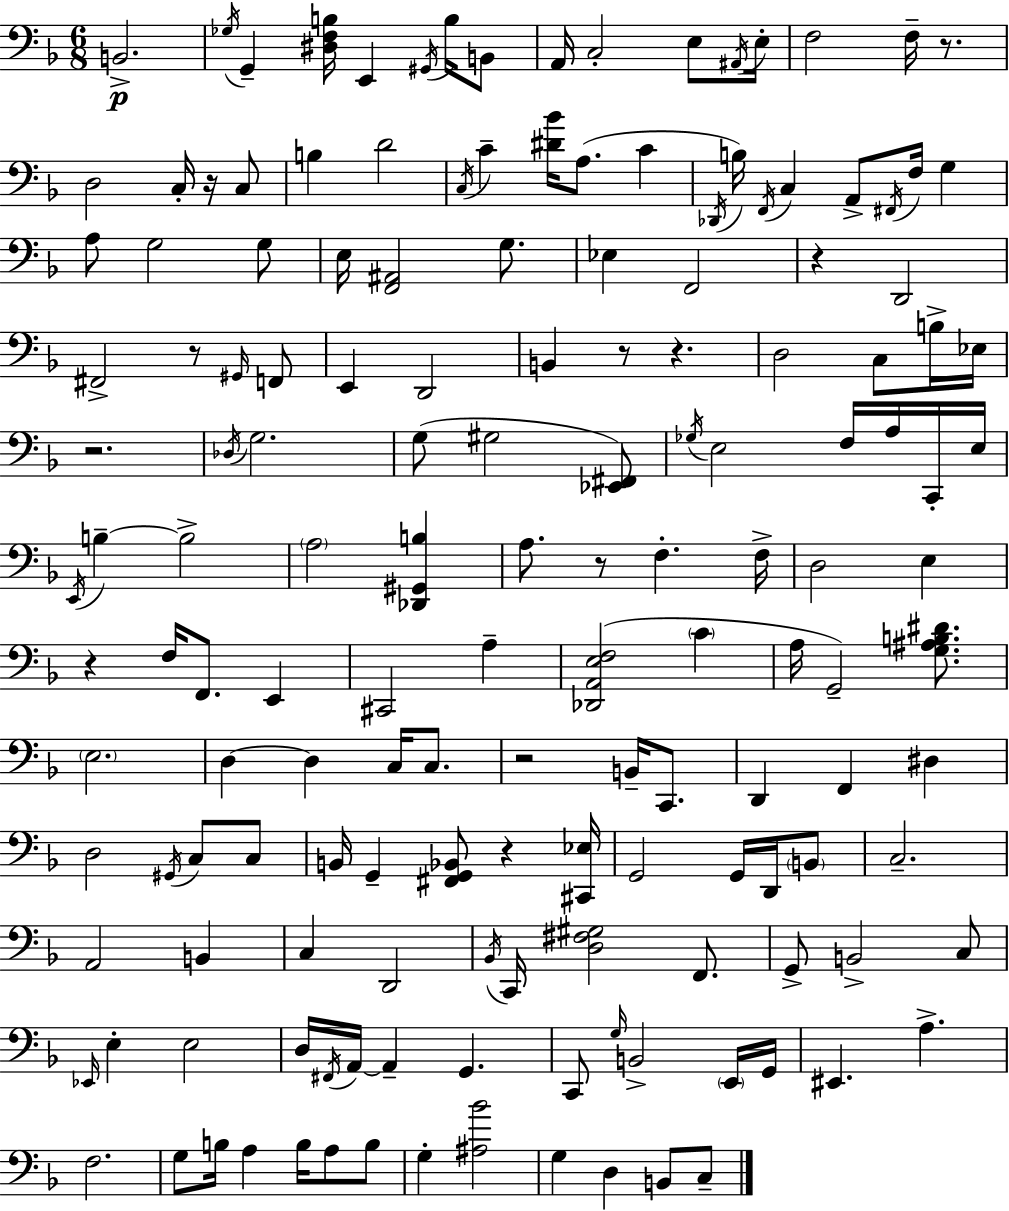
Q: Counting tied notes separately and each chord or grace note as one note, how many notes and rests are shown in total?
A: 156